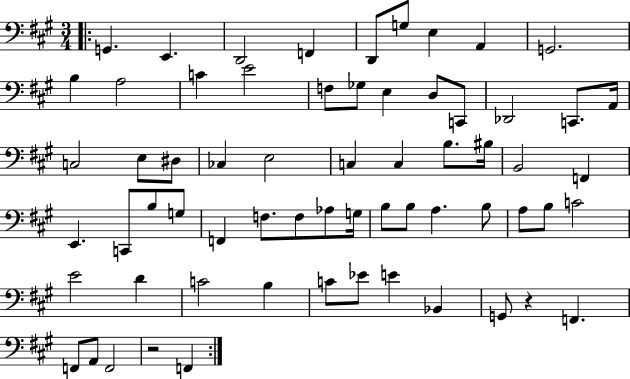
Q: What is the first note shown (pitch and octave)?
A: G2